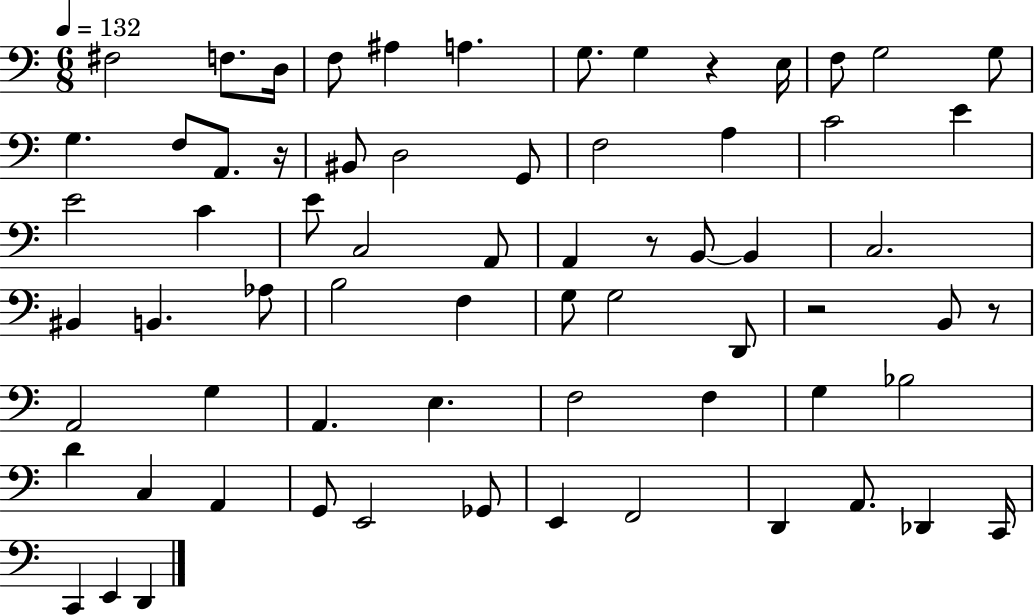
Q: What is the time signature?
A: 6/8